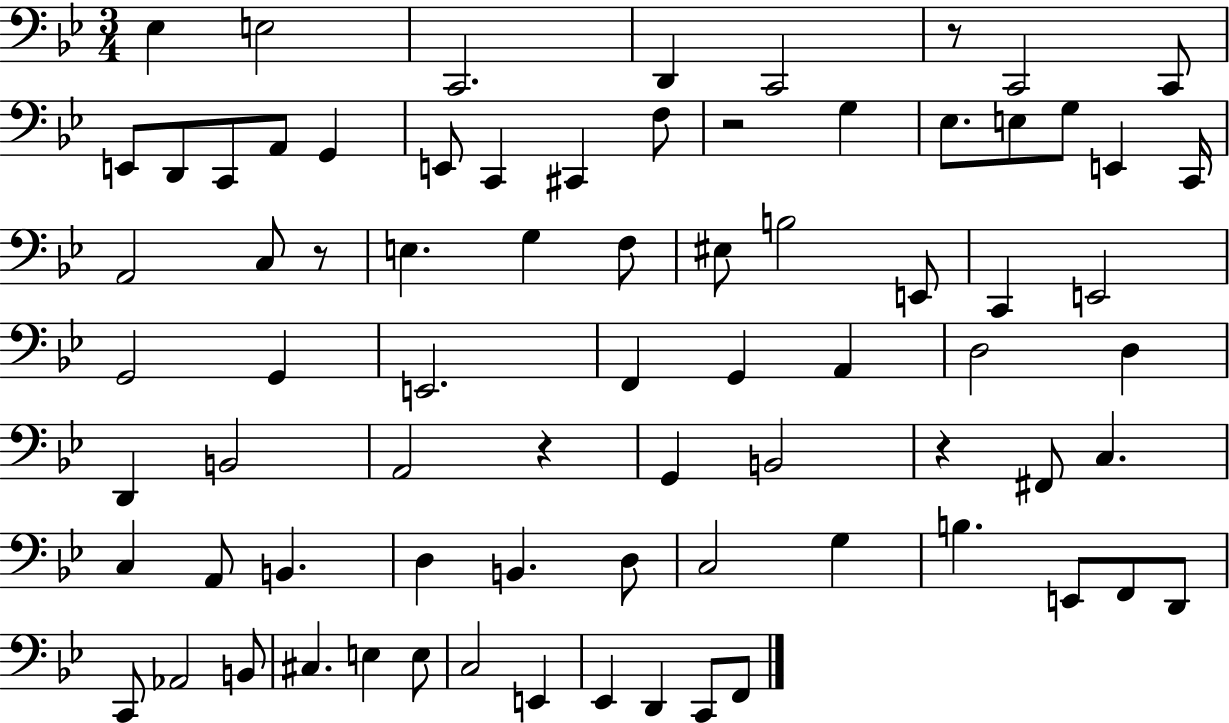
X:1
T:
M:3/4
L:1/8
K:Bb clef=bass
E,2 =E,4 | C,,6 | D,,2 C,,4 | z C,,4 C,, |
=E,, D,, C,, A,, G,,2 | =E,, C,,2 ^C,,2 F, | z4 G,2 | E,3/2 =E, G, =E,,2 C,,/2 |
A,,4 C, z | =E,3 G,2 F, | ^E, =B,4 =E,, | C,,2 =E,,4 |
G,,4 G,,2 | =E,,6 | F,,2 G,,2 A,,2 | D,4 D,2 |
D,,2 =B,,4 | A,,4 z2 | G,,2 =B,,4 | z2 ^F,, C,3 |
C,2 A,, =B,,3 | D,2 =B,,3 D, | C,4 G,2 | =B,3 =E,, F,, D,, |
C,, _A,,4 =B,, | ^C,3 =E,2 =E, | C,4 =E,,2 | E,,2 D,,2 C,, F,, |]